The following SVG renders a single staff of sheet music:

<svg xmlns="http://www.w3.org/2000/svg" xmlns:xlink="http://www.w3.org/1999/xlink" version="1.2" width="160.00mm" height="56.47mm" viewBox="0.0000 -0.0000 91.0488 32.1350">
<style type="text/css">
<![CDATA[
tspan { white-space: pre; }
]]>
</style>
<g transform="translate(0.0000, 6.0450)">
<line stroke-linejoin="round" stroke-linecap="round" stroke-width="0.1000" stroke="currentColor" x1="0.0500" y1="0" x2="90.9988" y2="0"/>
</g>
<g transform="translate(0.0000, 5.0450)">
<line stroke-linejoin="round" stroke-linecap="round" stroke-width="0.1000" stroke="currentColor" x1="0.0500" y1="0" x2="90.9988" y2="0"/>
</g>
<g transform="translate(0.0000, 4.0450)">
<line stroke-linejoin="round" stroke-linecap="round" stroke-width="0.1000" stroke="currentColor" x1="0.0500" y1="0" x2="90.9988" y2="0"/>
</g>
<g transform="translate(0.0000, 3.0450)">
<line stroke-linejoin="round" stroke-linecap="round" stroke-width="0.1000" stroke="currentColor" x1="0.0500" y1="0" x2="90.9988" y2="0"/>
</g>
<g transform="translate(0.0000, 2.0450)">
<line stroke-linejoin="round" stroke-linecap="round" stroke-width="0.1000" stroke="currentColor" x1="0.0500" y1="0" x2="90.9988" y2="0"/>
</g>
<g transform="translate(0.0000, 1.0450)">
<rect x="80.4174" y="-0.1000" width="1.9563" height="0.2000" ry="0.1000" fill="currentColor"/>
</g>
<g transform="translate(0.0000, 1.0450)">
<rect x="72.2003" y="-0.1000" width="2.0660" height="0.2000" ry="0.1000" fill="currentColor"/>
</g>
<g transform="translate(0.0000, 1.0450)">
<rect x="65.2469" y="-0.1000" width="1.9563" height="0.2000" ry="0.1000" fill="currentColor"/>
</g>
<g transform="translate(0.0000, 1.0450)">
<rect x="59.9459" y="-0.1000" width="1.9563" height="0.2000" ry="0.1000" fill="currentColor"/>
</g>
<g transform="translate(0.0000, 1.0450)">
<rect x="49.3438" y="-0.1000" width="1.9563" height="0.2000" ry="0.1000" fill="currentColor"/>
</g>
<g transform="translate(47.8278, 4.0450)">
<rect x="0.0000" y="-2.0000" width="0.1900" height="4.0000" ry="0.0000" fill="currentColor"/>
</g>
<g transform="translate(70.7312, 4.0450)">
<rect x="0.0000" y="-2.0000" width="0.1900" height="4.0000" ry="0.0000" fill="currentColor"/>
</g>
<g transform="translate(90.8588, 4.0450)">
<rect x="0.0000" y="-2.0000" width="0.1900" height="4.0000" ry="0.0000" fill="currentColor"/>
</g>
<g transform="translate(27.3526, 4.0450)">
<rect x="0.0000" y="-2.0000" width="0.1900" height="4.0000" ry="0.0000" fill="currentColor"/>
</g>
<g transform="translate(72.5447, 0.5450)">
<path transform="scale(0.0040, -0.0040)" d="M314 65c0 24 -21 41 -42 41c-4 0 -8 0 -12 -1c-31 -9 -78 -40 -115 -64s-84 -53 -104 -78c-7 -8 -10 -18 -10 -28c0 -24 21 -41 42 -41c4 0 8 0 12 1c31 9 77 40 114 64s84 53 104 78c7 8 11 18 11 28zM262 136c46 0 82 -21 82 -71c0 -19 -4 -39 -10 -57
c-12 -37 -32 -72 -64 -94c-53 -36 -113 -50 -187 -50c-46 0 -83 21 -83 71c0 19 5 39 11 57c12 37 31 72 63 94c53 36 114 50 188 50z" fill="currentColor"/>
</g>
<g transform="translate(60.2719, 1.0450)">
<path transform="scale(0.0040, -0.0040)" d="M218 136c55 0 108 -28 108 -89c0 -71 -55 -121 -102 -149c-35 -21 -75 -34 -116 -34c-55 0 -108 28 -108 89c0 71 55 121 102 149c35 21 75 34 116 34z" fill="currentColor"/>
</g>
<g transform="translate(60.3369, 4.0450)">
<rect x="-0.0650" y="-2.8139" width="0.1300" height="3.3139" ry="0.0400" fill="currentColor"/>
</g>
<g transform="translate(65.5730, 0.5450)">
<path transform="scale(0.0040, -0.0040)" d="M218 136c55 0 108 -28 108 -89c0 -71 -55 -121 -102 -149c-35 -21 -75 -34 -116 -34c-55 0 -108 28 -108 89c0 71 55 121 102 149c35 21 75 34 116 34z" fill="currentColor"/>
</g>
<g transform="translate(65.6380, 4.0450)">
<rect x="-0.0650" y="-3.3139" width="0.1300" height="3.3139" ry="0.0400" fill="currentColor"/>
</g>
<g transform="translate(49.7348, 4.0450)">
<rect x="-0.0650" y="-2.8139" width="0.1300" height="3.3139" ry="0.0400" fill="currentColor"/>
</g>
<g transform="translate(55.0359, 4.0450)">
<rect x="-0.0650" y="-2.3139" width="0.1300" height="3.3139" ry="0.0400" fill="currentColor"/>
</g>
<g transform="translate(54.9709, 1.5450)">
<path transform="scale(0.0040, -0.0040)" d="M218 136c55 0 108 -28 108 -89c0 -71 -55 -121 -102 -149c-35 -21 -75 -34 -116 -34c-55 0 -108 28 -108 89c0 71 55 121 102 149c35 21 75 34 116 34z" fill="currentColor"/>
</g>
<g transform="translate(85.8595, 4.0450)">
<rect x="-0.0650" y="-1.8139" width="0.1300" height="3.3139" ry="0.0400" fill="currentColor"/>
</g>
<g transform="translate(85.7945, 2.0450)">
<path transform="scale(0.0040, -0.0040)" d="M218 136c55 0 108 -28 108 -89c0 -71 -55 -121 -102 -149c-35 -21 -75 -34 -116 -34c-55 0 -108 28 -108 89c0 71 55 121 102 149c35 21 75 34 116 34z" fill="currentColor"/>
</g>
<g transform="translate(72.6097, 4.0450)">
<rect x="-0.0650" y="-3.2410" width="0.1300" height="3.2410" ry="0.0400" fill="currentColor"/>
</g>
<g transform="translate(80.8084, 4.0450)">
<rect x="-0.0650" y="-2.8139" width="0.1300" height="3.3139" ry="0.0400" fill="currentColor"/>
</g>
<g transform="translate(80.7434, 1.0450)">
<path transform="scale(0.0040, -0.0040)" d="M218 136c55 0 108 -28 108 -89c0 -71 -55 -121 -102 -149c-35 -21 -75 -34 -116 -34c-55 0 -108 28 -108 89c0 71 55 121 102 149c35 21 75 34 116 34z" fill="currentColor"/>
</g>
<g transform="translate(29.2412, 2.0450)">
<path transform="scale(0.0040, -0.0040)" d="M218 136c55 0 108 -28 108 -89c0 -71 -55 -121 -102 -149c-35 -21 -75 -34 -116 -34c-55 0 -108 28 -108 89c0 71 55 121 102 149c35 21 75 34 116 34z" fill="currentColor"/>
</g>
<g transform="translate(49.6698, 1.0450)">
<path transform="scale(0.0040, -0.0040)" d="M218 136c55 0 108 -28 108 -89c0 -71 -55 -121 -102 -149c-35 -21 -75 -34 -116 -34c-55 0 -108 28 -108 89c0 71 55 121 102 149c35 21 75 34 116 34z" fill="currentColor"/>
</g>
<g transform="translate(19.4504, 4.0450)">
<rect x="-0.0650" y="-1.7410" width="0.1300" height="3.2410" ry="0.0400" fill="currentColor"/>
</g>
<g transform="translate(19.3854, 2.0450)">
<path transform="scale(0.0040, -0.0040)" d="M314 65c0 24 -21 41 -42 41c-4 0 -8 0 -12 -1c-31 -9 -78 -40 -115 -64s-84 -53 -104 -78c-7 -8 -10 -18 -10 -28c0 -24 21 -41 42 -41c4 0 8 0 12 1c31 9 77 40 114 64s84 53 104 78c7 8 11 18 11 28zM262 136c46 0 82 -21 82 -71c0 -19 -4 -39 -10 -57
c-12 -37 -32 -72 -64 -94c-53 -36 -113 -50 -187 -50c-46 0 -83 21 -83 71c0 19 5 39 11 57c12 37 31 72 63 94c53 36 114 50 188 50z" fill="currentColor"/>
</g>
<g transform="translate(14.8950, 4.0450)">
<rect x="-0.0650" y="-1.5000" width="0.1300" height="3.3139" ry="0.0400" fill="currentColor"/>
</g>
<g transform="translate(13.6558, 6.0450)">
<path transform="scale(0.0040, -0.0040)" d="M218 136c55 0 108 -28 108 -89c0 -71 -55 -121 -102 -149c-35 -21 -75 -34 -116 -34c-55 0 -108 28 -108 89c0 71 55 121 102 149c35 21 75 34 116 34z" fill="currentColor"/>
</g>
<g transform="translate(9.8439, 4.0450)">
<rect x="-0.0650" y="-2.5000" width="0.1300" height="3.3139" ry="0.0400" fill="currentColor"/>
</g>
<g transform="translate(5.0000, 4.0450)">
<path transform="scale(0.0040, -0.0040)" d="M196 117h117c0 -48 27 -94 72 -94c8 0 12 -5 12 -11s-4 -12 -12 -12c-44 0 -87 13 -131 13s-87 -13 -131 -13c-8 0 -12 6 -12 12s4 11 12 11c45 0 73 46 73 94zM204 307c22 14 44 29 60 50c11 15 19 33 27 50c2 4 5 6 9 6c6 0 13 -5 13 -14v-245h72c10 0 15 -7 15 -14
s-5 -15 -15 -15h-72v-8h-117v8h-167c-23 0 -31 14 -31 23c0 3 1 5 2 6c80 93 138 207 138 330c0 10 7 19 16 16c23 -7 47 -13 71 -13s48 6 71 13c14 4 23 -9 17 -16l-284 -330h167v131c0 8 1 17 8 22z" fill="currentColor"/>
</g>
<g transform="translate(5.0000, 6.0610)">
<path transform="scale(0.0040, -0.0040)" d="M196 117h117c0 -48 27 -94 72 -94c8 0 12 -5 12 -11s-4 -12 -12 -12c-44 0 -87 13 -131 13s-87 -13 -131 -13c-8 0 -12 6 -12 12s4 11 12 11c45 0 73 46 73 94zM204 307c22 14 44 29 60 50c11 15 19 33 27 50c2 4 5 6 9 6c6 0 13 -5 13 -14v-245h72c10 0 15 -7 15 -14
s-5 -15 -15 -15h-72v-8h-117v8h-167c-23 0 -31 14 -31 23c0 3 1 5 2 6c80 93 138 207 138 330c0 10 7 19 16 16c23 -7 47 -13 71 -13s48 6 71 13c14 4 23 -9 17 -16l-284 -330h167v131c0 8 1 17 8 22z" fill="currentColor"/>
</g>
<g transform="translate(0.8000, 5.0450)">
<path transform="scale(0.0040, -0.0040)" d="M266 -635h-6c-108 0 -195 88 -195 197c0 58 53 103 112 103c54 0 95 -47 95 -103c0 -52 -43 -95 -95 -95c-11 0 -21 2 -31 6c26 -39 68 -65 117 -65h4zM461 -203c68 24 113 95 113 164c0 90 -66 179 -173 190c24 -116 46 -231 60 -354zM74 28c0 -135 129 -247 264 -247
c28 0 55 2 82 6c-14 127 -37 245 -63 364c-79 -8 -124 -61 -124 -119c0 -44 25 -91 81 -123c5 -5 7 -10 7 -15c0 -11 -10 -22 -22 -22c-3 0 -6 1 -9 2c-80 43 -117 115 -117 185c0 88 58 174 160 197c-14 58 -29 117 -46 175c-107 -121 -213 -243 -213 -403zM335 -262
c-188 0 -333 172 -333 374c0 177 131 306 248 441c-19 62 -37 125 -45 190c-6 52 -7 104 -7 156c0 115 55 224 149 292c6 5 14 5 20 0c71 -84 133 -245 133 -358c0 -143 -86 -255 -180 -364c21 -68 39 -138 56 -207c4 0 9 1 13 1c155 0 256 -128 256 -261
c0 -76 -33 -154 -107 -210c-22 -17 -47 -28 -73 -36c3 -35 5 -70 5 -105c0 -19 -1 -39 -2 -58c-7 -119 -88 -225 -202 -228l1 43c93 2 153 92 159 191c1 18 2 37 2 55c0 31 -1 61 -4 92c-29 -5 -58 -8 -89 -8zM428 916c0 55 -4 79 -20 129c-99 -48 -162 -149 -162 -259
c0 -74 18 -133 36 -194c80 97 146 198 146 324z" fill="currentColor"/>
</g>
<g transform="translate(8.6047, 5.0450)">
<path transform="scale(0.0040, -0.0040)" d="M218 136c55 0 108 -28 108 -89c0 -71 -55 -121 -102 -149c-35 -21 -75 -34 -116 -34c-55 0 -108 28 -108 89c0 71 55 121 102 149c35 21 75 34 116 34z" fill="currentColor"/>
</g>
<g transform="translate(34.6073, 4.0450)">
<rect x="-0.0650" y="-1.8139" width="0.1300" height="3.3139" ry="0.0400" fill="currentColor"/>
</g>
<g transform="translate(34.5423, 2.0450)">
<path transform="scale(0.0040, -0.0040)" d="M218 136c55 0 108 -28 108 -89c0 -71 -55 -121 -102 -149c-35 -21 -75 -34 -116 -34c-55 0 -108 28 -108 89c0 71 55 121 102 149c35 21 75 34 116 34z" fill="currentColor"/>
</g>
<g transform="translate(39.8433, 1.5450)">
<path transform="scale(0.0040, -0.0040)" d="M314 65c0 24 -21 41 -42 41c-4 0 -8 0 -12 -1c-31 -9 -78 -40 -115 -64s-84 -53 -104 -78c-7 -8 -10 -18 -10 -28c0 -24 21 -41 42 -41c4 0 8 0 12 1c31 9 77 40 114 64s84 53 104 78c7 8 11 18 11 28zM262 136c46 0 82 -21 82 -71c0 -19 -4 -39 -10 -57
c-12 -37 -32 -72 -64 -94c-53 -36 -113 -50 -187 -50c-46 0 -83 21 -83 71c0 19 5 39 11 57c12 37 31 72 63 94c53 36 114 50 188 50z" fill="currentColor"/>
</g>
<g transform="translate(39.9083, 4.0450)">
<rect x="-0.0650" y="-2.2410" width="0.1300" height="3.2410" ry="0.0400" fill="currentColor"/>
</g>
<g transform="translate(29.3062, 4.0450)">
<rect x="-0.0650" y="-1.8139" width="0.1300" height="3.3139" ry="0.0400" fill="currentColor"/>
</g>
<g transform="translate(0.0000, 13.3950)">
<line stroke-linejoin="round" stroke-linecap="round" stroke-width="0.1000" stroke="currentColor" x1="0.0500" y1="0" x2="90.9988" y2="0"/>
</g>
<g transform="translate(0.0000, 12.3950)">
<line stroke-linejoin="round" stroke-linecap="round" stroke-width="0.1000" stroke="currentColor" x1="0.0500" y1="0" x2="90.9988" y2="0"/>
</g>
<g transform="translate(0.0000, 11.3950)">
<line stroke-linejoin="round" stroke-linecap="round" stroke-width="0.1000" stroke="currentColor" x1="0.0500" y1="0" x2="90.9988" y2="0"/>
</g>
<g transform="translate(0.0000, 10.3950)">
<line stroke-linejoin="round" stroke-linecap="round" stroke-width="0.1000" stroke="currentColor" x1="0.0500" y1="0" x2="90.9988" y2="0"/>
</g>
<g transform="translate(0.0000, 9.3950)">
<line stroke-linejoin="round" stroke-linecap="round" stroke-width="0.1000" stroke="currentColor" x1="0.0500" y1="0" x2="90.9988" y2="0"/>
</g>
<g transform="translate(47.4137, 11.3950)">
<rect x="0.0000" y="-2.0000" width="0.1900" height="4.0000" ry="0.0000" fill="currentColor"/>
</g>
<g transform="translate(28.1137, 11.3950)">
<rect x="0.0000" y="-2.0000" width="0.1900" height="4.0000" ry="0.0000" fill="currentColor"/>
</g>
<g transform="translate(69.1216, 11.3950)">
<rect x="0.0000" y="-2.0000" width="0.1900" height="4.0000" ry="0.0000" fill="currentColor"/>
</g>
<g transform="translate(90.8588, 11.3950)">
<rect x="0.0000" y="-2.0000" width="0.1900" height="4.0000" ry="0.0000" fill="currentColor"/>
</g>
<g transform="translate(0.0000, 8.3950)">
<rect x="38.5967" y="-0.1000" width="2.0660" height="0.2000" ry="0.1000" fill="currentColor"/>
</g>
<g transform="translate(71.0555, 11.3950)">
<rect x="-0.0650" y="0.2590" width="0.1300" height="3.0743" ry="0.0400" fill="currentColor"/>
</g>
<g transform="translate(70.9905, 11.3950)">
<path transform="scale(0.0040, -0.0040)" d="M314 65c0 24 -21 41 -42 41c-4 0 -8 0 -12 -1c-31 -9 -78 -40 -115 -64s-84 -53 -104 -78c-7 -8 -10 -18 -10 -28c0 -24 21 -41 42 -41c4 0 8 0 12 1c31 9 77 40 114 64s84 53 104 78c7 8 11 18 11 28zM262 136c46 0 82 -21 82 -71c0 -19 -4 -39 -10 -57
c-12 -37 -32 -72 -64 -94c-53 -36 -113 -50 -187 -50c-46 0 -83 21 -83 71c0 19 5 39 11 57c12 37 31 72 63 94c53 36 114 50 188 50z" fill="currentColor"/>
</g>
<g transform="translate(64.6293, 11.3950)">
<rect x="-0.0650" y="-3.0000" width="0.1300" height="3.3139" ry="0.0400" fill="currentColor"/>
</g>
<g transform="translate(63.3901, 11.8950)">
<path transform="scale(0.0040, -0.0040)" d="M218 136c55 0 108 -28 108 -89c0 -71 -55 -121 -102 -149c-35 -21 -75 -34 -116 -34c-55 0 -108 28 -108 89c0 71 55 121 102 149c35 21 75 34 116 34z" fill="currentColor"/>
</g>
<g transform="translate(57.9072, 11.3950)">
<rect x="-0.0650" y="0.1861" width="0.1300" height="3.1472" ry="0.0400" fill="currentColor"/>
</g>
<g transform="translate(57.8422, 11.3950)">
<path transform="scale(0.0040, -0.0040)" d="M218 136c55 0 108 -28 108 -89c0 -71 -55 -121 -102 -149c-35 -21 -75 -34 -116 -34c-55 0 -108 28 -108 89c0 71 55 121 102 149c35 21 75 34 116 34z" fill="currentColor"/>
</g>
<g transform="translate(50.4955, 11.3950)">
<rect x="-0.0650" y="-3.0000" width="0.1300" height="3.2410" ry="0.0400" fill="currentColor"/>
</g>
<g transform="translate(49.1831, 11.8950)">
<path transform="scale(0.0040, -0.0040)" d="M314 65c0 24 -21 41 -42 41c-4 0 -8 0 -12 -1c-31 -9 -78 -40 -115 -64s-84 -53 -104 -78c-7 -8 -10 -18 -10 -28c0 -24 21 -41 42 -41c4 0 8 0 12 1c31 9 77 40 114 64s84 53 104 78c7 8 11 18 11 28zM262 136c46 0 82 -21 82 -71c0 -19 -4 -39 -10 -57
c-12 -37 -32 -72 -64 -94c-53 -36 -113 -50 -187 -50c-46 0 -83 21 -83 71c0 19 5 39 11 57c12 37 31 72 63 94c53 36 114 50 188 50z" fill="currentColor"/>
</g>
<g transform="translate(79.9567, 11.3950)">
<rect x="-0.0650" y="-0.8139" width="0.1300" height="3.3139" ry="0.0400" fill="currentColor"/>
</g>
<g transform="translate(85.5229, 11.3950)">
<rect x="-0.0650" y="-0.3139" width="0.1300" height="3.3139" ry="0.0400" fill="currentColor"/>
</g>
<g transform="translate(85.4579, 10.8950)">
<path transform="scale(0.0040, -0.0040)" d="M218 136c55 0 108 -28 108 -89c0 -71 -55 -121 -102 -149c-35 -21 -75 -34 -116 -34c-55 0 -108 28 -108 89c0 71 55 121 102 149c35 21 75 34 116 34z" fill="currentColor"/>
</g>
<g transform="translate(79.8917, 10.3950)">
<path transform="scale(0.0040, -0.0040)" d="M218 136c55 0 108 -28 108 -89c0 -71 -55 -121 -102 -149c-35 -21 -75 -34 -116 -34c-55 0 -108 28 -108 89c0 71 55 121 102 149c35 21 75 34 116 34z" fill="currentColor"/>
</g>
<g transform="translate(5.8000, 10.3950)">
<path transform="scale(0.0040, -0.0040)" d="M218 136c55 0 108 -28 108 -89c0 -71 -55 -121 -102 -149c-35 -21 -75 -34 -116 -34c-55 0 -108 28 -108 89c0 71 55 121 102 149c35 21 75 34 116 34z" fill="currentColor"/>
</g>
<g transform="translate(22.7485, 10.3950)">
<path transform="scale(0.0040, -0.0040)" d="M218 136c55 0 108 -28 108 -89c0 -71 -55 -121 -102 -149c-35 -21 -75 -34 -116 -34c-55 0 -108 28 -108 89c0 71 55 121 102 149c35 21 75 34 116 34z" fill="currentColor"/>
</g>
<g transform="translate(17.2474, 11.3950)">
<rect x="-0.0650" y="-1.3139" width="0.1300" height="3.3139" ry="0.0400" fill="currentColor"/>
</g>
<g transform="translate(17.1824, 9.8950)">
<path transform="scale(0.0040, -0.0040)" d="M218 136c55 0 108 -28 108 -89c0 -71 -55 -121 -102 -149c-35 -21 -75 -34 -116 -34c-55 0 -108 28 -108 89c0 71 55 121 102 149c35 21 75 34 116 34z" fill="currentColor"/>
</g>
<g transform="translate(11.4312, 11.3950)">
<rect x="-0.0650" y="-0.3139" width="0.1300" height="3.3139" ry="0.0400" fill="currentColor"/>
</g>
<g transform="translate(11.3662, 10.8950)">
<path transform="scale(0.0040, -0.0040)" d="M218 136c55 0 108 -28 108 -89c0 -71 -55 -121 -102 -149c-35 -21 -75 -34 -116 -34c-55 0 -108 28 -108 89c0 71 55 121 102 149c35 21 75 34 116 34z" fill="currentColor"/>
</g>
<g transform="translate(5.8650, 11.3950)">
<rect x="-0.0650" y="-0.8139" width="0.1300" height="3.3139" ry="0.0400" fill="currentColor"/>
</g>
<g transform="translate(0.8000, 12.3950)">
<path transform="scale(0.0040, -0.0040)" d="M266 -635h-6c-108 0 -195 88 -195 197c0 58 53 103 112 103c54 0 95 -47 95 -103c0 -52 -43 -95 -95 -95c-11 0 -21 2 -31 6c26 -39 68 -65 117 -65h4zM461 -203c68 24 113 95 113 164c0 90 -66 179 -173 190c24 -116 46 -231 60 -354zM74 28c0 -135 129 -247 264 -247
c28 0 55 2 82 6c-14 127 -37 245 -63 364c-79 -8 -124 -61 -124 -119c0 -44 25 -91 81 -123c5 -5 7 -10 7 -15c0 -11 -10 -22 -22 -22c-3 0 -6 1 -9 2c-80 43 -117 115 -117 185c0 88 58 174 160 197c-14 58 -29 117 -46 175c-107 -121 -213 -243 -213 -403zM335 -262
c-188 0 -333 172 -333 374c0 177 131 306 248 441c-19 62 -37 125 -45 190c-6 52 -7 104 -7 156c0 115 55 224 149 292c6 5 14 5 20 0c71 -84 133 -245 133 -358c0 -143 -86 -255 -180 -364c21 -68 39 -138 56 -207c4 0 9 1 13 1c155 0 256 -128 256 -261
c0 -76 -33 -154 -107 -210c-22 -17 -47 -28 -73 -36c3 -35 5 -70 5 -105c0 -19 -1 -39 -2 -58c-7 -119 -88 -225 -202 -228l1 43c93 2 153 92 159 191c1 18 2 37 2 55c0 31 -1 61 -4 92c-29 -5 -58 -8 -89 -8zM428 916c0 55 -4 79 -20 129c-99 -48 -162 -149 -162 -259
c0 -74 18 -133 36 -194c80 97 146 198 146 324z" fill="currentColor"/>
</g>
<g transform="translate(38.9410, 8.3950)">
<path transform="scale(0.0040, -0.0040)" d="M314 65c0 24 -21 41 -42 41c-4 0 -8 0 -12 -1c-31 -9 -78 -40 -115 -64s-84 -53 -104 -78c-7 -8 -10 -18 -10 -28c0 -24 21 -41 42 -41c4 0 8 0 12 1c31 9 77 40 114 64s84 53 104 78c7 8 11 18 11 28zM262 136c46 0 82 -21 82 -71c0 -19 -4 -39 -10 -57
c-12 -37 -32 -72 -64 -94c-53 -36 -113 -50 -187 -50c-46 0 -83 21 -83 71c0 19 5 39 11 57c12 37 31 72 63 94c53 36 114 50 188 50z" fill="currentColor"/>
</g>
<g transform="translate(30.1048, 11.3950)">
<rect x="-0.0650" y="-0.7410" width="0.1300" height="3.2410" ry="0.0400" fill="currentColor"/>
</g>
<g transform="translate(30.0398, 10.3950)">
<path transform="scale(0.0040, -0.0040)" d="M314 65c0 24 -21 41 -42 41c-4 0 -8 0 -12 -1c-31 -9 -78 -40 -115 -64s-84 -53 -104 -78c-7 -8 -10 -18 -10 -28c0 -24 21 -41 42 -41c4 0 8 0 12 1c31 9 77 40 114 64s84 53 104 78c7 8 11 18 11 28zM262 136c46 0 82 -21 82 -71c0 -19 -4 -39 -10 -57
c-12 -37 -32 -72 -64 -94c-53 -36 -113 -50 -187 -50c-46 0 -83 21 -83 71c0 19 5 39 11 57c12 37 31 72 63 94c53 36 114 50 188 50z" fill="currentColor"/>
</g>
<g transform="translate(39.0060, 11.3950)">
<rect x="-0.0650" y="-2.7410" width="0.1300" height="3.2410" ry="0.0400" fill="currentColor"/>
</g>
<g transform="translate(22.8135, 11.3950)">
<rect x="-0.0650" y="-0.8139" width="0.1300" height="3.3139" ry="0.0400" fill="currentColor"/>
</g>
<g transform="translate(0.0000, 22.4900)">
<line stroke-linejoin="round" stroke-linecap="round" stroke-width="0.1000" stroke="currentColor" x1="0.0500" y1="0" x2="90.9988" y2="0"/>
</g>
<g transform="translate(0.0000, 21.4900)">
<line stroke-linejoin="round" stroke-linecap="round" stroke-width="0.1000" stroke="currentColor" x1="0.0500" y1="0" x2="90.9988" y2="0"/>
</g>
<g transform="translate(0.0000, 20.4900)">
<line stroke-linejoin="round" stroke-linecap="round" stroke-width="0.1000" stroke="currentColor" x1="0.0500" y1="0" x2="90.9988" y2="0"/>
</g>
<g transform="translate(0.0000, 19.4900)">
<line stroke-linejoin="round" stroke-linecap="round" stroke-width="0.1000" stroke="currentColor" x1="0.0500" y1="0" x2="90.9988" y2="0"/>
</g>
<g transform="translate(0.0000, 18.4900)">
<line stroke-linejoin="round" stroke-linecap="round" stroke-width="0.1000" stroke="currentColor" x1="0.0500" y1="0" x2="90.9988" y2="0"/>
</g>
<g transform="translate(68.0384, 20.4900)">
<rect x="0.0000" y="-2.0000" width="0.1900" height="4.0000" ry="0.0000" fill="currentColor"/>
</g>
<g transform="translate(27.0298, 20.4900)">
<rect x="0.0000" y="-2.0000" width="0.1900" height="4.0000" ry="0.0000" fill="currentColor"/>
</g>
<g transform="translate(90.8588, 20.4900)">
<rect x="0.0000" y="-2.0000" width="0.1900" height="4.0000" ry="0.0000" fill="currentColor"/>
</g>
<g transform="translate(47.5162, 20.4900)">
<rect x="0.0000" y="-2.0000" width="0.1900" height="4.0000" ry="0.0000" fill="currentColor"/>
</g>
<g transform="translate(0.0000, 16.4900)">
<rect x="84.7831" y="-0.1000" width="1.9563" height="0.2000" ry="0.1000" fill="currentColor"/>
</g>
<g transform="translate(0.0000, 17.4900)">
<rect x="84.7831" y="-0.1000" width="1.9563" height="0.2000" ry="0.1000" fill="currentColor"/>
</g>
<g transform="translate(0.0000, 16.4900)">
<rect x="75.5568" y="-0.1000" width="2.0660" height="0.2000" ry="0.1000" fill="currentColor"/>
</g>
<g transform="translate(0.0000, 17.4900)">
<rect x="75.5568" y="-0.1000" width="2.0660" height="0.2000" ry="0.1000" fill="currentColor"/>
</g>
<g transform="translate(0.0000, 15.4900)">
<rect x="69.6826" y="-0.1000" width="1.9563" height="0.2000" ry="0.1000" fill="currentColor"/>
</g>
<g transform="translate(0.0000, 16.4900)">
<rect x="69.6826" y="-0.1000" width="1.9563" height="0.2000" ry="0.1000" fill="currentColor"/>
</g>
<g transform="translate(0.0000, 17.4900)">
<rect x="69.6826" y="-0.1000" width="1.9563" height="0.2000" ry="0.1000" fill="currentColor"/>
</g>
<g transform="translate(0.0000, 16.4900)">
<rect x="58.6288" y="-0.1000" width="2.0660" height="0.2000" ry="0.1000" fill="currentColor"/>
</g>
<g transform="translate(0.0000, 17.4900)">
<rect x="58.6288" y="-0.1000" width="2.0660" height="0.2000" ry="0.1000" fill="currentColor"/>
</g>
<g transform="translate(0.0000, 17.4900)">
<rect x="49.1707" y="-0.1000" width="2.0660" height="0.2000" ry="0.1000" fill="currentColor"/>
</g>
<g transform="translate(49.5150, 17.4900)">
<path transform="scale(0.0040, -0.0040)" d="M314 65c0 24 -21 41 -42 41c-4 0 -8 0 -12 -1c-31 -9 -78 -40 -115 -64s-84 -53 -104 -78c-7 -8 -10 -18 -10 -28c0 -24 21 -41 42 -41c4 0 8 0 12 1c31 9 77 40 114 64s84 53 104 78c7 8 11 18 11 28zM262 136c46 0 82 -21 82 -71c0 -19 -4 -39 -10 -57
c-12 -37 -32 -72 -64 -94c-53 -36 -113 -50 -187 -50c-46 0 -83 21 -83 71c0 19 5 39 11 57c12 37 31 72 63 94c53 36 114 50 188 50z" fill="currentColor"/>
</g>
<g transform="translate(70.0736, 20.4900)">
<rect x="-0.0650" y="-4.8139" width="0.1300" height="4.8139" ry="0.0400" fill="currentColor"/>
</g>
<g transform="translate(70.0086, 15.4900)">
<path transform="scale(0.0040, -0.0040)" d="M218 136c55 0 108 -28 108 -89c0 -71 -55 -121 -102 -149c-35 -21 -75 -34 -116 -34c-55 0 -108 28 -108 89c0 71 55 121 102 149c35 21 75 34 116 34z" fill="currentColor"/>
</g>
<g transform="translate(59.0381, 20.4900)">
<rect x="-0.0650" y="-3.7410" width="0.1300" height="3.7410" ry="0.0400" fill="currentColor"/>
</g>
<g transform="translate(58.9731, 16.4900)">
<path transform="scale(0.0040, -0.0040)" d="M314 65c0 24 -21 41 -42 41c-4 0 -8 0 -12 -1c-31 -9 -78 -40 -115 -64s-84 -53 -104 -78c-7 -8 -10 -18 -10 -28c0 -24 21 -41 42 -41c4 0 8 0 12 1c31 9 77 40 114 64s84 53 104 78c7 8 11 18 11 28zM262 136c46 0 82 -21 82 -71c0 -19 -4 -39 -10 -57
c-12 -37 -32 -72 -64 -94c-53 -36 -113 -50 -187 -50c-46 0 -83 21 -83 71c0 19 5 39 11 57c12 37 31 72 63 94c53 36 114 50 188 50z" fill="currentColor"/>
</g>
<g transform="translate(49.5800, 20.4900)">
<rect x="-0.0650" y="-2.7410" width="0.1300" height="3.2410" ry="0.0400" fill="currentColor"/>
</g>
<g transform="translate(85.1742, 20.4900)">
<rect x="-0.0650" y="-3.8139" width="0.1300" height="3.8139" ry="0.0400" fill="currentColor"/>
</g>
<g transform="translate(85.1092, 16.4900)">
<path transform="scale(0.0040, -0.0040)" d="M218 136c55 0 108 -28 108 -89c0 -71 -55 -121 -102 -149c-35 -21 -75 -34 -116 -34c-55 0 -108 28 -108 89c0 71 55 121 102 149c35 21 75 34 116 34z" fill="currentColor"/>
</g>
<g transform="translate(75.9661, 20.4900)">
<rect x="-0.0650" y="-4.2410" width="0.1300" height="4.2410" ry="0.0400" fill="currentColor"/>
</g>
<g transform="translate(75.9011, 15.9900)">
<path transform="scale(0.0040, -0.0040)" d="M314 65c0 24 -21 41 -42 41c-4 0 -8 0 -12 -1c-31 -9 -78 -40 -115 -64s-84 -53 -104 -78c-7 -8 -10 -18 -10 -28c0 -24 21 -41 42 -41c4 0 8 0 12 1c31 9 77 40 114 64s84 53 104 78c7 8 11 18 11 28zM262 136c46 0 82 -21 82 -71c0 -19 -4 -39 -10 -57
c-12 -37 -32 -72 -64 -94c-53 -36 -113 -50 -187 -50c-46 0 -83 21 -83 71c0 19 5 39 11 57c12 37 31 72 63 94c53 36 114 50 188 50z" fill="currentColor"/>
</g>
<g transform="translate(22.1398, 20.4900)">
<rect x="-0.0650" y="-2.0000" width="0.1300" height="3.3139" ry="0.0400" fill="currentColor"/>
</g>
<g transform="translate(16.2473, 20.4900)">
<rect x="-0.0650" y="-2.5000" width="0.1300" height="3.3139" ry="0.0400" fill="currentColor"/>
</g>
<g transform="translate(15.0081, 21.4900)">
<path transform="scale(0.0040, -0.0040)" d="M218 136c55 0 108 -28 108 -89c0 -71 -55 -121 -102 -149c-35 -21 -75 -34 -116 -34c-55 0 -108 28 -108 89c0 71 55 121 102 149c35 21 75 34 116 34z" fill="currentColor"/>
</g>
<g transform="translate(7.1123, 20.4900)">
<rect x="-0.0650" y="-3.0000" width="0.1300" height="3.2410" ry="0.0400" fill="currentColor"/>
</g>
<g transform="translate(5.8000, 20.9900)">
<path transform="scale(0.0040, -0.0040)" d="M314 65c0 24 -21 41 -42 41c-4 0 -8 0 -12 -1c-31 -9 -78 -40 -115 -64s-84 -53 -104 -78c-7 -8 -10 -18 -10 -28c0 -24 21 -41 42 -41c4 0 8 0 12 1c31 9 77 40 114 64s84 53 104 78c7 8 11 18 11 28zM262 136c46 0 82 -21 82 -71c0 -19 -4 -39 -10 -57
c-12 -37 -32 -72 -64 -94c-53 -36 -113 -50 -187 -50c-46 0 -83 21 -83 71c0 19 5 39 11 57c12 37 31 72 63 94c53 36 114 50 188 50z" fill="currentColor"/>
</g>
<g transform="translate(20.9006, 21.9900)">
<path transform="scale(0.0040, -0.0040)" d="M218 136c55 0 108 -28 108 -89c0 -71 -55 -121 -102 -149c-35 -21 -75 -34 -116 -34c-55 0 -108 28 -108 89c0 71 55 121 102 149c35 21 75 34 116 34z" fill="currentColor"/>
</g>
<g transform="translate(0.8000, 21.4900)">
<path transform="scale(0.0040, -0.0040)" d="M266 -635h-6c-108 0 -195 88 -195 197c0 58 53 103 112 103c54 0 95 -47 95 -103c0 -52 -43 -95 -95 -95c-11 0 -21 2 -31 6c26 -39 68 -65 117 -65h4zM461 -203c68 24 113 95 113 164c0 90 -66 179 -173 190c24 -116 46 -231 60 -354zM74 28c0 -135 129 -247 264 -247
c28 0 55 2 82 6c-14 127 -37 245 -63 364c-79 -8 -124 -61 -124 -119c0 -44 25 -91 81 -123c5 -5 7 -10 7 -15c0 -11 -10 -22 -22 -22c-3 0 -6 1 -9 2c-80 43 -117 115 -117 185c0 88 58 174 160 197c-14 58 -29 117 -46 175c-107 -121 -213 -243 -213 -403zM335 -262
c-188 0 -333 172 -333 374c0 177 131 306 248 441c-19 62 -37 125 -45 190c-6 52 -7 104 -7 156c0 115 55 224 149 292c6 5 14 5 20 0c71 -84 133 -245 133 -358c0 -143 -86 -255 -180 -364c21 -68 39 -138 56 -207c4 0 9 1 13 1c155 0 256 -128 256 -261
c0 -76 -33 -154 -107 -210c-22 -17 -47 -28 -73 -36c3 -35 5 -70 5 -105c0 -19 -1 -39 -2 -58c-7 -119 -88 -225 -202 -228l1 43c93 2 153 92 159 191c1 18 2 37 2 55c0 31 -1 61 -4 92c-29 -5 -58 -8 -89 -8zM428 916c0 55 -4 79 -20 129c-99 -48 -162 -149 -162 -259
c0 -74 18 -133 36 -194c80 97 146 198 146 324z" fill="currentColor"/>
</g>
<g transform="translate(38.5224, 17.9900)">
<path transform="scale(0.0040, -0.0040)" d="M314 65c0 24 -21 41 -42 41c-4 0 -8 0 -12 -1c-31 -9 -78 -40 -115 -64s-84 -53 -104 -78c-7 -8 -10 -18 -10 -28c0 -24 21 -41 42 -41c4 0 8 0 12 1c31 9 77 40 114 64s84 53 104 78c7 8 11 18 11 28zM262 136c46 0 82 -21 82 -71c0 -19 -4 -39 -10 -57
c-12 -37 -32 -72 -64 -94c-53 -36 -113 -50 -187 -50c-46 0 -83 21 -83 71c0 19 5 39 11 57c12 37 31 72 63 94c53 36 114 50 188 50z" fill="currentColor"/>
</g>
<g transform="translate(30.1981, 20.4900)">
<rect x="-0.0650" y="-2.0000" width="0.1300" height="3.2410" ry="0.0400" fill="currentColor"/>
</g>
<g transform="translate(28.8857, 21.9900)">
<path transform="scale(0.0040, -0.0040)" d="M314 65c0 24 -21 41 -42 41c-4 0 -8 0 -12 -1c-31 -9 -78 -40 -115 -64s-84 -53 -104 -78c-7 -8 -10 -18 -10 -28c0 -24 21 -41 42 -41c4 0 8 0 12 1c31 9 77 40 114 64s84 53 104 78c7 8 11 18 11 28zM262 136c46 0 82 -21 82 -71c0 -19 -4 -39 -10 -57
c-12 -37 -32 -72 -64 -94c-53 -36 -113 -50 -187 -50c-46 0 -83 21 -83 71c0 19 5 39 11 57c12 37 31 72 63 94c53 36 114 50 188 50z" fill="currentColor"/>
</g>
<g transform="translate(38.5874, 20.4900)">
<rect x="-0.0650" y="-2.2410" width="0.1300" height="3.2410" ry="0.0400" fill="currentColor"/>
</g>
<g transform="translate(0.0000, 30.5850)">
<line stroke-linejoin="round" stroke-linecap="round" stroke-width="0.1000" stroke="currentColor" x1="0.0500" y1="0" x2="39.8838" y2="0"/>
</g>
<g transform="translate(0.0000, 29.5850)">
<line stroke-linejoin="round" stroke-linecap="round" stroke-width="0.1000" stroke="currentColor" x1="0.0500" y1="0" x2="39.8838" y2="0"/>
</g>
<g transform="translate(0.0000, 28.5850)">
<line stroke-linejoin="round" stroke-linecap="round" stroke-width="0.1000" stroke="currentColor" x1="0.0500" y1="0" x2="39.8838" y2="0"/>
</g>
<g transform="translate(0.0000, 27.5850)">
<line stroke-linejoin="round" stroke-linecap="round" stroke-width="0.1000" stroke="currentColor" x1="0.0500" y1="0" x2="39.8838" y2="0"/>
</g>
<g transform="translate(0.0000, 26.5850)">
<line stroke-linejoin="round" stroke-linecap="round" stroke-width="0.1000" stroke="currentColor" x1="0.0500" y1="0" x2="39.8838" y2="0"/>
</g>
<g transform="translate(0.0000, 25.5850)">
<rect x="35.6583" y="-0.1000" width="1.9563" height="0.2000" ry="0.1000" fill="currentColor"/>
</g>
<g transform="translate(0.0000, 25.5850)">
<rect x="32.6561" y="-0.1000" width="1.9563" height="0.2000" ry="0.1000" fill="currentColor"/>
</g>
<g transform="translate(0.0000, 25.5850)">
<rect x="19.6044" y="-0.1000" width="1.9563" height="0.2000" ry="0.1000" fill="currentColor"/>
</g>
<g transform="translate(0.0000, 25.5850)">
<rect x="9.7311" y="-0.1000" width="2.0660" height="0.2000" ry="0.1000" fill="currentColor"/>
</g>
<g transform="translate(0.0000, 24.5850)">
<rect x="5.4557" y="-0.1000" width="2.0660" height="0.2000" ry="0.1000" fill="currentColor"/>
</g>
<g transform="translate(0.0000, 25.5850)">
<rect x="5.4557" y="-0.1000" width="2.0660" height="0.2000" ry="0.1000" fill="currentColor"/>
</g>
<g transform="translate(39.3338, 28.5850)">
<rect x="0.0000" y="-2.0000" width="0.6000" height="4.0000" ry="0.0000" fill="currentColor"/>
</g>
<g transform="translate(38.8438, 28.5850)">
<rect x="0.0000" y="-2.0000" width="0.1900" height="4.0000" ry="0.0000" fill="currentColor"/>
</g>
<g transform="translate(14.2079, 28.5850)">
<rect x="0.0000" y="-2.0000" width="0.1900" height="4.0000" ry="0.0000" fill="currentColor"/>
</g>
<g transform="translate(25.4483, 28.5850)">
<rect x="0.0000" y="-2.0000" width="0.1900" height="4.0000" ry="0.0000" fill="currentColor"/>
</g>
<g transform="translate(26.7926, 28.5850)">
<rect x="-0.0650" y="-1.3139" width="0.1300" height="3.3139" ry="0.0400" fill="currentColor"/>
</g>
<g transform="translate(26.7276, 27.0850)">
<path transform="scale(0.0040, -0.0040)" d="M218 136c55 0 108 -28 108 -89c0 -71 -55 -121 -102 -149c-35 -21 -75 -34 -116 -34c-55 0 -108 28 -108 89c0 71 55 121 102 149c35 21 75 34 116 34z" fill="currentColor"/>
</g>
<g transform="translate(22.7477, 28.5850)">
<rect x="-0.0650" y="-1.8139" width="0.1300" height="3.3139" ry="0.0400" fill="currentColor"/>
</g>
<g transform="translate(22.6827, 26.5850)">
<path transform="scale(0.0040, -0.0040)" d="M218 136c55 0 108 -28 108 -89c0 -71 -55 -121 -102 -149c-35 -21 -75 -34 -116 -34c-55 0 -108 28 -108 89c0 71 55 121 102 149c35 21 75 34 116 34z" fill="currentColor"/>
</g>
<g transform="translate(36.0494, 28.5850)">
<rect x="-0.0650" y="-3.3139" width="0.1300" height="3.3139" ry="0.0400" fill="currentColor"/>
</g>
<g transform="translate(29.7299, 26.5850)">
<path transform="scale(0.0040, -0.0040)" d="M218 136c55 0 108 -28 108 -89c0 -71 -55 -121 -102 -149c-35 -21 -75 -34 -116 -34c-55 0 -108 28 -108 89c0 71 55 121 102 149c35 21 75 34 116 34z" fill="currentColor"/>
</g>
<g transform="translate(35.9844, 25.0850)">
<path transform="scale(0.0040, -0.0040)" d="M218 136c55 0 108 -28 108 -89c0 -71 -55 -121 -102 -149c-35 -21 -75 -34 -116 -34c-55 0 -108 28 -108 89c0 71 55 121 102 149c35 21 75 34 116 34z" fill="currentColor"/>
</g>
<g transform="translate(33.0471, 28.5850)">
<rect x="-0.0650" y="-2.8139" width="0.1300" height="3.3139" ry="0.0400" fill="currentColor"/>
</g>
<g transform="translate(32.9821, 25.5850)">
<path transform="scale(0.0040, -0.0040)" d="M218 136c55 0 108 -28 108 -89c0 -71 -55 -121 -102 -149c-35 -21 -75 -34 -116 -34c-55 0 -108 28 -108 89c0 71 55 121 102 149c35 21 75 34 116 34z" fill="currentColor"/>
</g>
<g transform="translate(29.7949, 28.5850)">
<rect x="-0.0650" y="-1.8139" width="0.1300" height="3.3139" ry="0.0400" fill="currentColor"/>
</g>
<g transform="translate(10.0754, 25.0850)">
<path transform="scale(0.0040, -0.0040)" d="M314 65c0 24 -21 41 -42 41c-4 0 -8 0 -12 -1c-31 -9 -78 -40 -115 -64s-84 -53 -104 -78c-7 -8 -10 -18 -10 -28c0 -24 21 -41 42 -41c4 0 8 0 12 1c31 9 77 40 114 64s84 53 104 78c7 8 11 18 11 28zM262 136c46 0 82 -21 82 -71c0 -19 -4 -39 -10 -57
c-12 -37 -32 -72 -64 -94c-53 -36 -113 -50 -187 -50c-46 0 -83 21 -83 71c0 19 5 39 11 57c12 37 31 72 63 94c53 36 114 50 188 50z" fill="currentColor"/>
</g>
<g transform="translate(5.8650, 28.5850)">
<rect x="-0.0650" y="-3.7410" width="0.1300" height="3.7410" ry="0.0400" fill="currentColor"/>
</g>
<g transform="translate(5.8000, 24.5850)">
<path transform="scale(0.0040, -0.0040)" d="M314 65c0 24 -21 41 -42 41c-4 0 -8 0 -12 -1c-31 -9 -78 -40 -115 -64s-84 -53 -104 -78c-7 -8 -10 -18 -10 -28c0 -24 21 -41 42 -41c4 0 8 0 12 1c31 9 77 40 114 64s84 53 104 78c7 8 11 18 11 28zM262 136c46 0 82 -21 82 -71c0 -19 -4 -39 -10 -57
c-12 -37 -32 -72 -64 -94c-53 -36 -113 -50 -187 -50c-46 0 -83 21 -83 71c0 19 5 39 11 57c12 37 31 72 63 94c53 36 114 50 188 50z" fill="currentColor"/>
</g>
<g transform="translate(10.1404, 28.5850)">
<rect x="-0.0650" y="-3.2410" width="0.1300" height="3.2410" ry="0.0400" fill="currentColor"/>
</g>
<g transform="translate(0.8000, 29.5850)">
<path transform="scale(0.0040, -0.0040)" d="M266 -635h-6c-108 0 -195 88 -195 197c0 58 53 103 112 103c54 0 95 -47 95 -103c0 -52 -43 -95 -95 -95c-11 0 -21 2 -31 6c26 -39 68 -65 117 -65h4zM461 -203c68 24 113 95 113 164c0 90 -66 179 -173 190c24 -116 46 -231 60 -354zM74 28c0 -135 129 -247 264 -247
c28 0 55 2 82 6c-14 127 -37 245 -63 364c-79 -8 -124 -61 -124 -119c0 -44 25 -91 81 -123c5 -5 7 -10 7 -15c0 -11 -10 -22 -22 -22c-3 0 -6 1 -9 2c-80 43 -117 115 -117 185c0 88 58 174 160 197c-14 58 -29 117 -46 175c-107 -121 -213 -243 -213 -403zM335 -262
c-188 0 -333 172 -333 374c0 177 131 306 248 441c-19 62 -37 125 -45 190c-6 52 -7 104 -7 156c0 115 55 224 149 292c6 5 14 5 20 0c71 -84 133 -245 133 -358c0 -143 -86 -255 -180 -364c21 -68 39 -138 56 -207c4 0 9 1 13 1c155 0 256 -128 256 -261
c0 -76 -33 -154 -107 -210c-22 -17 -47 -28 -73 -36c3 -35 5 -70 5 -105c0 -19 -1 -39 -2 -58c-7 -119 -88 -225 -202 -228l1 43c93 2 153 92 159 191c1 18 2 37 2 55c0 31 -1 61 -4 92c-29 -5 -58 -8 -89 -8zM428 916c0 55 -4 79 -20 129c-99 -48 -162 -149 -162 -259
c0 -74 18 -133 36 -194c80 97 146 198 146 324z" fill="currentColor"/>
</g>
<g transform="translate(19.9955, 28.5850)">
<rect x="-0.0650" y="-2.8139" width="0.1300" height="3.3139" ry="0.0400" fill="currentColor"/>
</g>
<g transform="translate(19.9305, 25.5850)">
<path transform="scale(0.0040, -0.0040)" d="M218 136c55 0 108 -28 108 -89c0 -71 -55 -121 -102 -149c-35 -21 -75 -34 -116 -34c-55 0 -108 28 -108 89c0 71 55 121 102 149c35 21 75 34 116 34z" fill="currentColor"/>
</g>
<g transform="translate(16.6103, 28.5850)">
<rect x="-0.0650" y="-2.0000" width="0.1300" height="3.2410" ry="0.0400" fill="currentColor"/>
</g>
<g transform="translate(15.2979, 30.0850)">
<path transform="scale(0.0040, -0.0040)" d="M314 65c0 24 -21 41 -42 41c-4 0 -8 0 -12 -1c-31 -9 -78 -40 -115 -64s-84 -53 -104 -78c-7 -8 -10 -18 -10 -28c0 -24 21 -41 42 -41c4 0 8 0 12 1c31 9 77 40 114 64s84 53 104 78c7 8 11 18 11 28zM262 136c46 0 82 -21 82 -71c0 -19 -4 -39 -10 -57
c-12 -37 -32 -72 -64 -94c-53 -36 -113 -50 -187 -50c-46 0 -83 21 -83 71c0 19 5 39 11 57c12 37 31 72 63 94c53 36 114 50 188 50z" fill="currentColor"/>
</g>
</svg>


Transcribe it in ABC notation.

X:1
T:
M:4/4
L:1/8
K:C
G2 E2 f4 | f2 f2 g4 | a2 g2 a2 b2 | b4 a2 f2 |
d2 c2 e2 d2 | d4 a4 | A4 B2 A2 | B4 d2 c2 |
A4 G2 F2 | F4 g4 | a4 c'4 | e'2 d'4 c'2 |
c'4 b4 | F4 a2 f2 | e2 f2 a2 b2 |]